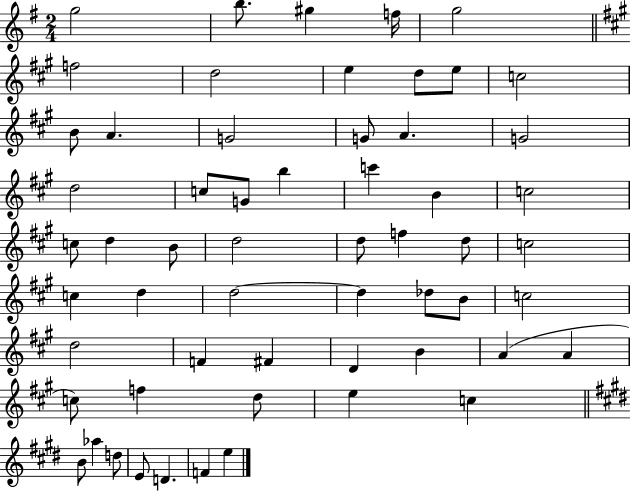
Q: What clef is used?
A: treble